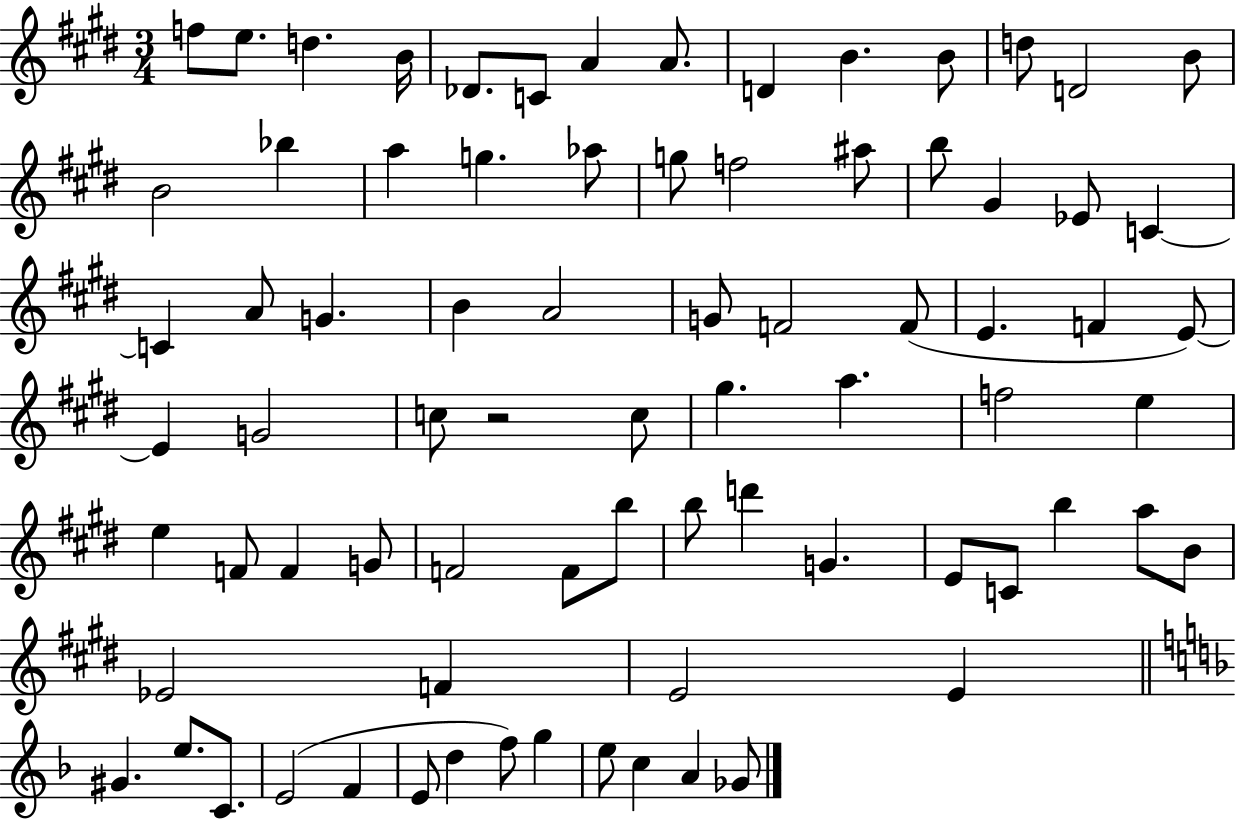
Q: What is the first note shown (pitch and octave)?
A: F5